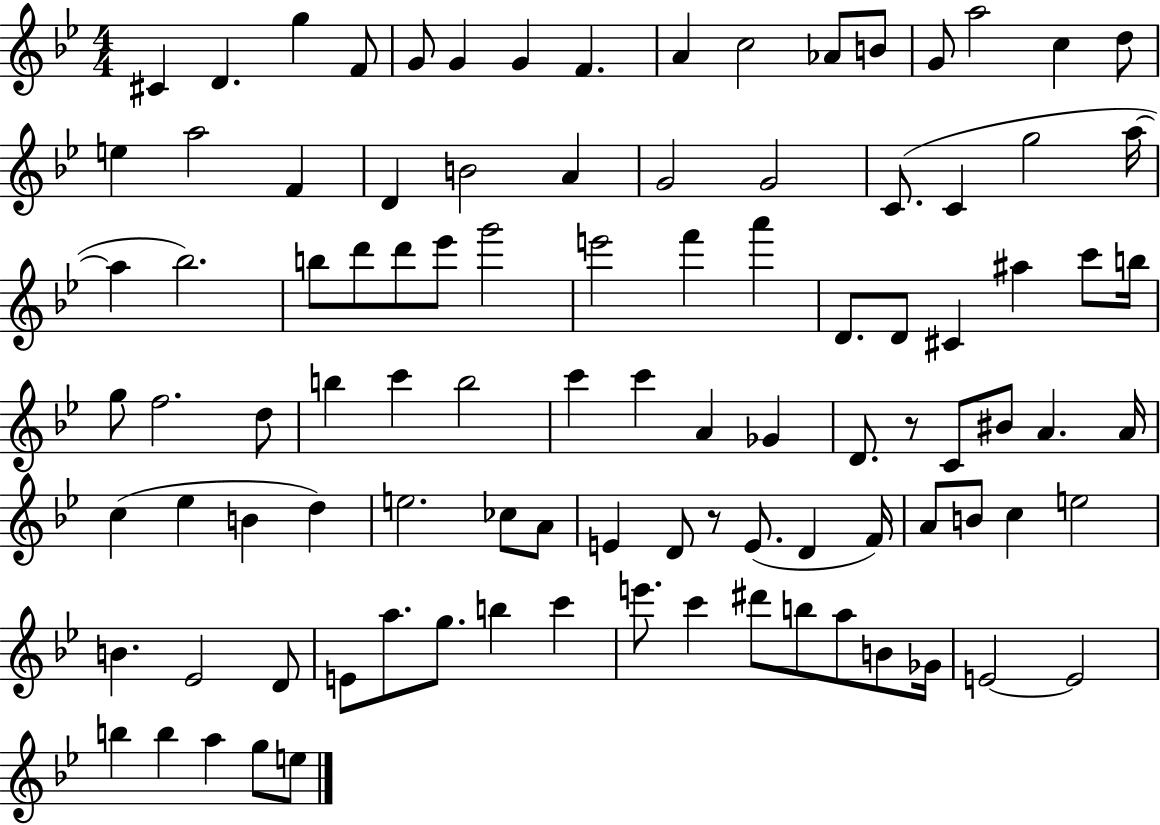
C#4/q D4/q. G5/q F4/e G4/e G4/q G4/q F4/q. A4/q C5/h Ab4/e B4/e G4/e A5/h C5/q D5/e E5/q A5/h F4/q D4/q B4/h A4/q G4/h G4/h C4/e. C4/q G5/h A5/s A5/q Bb5/h. B5/e D6/e D6/e Eb6/e G6/h E6/h F6/q A6/q D4/e. D4/e C#4/q A#5/q C6/e B5/s G5/e F5/h. D5/e B5/q C6/q B5/h C6/q C6/q A4/q Gb4/q D4/e. R/e C4/e B#4/e A4/q. A4/s C5/q Eb5/q B4/q D5/q E5/h. Cb5/e A4/e E4/q D4/e R/e E4/e. D4/q F4/s A4/e B4/e C5/q E5/h B4/q. Eb4/h D4/e E4/e A5/e. G5/e. B5/q C6/q E6/e. C6/q D#6/e B5/e A5/e B4/e Gb4/s E4/h E4/h B5/q B5/q A5/q G5/e E5/e